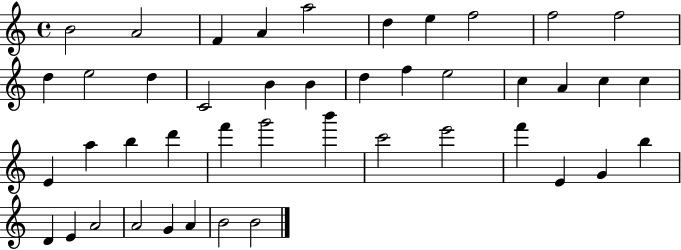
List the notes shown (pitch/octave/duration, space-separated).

B4/h A4/h F4/q A4/q A5/h D5/q E5/q F5/h F5/h F5/h D5/q E5/h D5/q C4/h B4/q B4/q D5/q F5/q E5/h C5/q A4/q C5/q C5/q E4/q A5/q B5/q D6/q F6/q G6/h B6/q C6/h E6/h F6/q E4/q G4/q B5/q D4/q E4/q A4/h A4/h G4/q A4/q B4/h B4/h